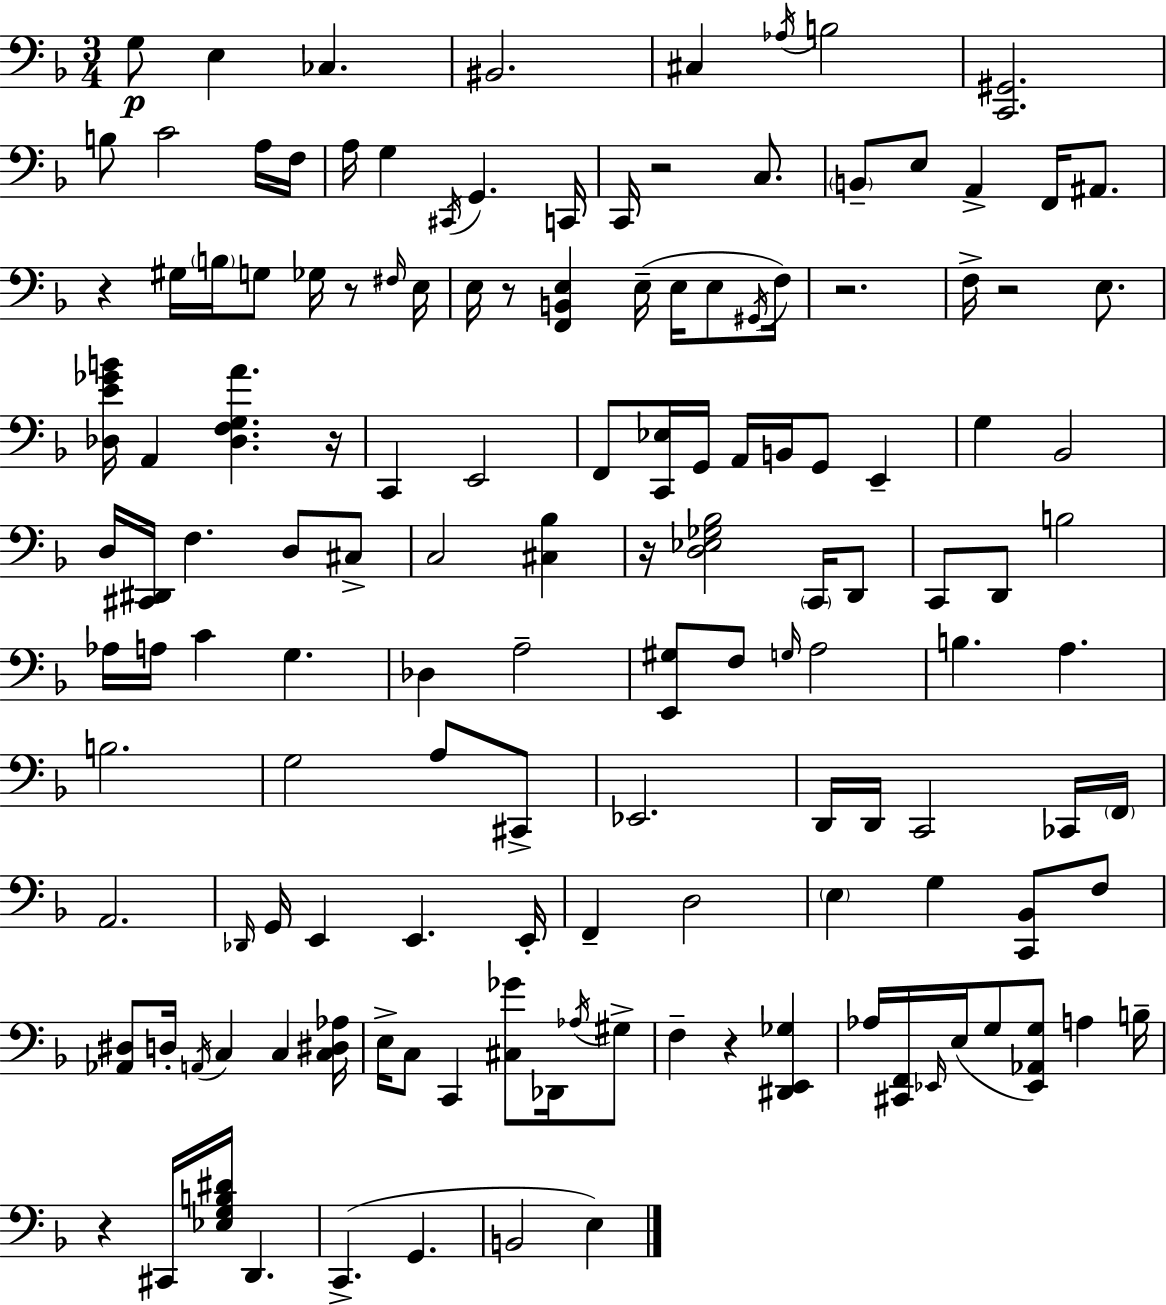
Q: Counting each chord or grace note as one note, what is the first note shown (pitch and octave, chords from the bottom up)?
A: G3